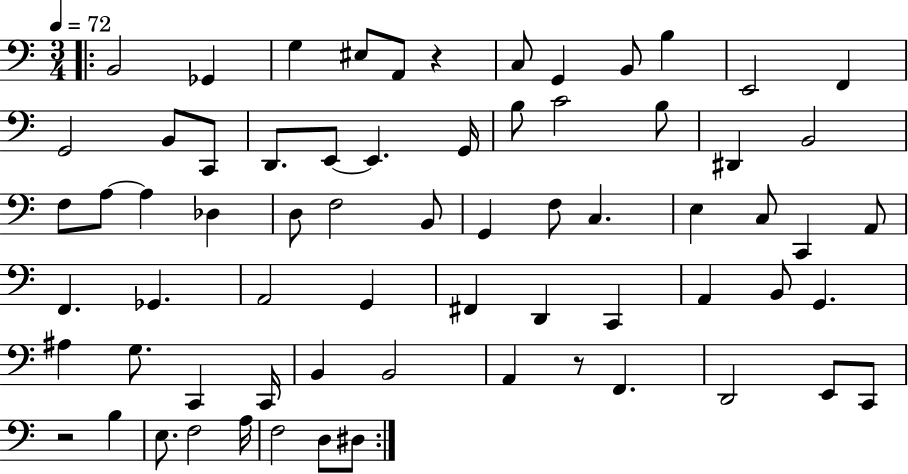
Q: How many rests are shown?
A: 3